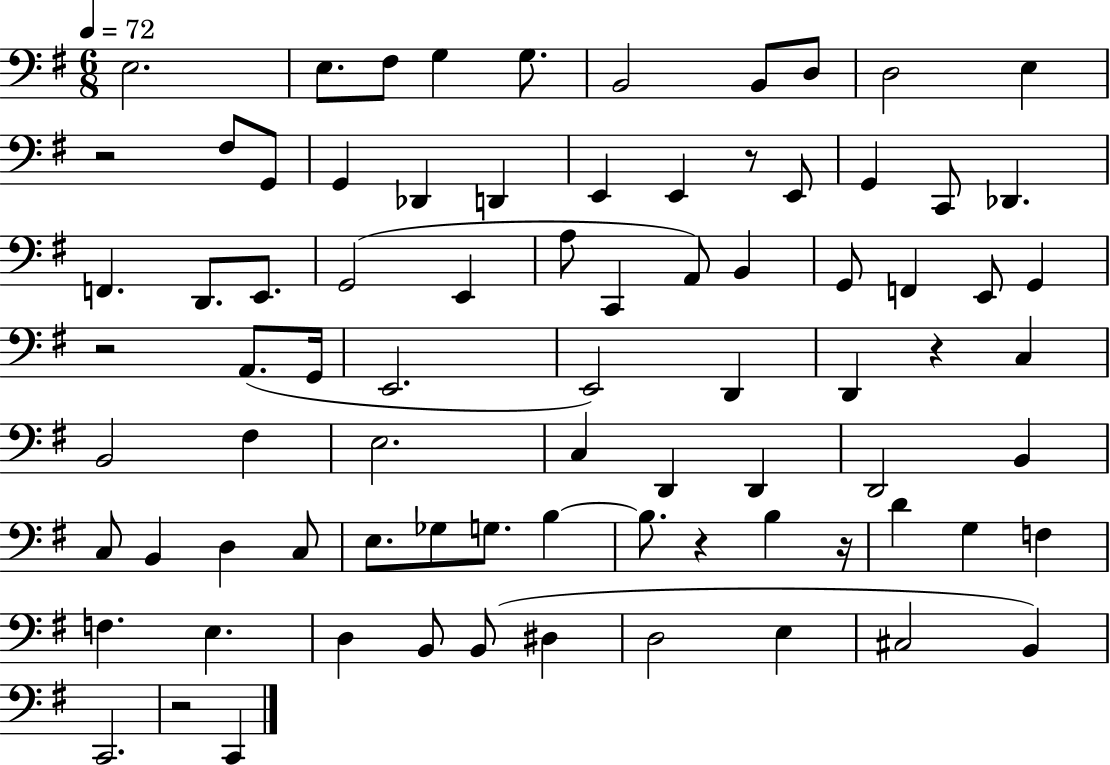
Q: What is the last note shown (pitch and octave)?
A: C2